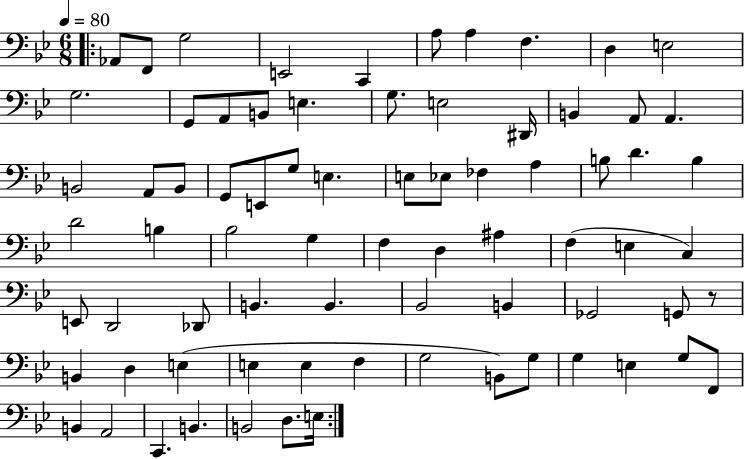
X:1
T:
M:6/8
L:1/8
Q:1/4=80
K:Bb clef=bass
|: _A,, F,, G,4 | =E,,4 C,,2 | A, A,2 F,3 | D,2 =E,4 |
G,6 | G,, A,, =B,, =E,3 | G,3/2 =E,4 ^D,,/2 | =B,,2 A,, A,,3 |
=B,,4 A,, =B,, | G,, =E,, G, =E,3 | =E, _E, _F,2 A,2 | =B, D3 =B,2 |
D4 =B,2 | B,4 G,2 | F,2 D,2 ^A,2 | (F,2 =E,2 C,2) |
=E,, D,,4 _D,, | =B,,3 =B,,3 | B,,4 =B,,2 | _G,,4 =G,, z |
=B,,2 D,2 (=E,2 | =E,2 =E,2 F,2 | G,4 =B,,) G, | G,2 =E,2 G, F,, |
=B,,2 A,,4 | C,,3 =B,,3 | =B,,4 D,3/2 =E,/2 :|